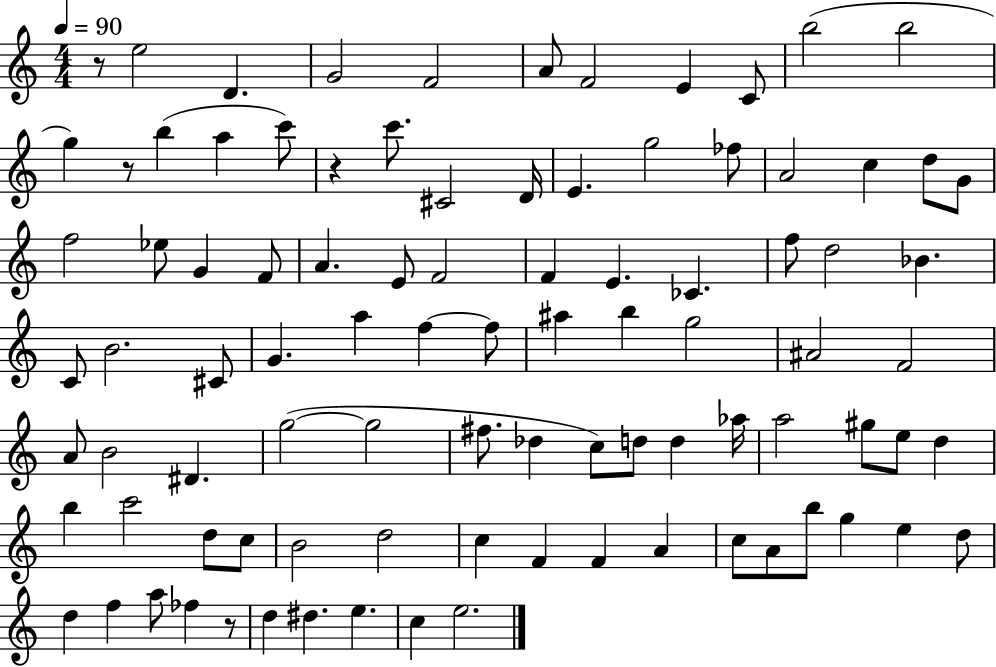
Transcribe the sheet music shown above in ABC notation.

X:1
T:
M:4/4
L:1/8
Q:1/4=90
K:C
z e4 D3 | G4 F4 | A F4 E2 C | (b4 b4 |
g2) z (b2 a2 c') | z2 c'3/2 ^C4 D/2 | E3 g4 _f | A4 c2 d G |
f4 _e G2 F | A3 E F4 | F2 E3 _C3 | f d4 _B3 |
C B6 ^C | G3 a2 f2- f | ^a2 b2 g4 | ^A4 F4 |
A B4 ^D3 | (g4- g4 | ^f3/2 _d2 c) =d =d2 _a/2 | a4 ^g e d2 |
b2 c'4 d c | B4 d4 | c2 F2 F2 A2 | c A b g2 e2 d |
d2 f2 a _f2 z | d2 ^d3 e3 | c2 e6 |]